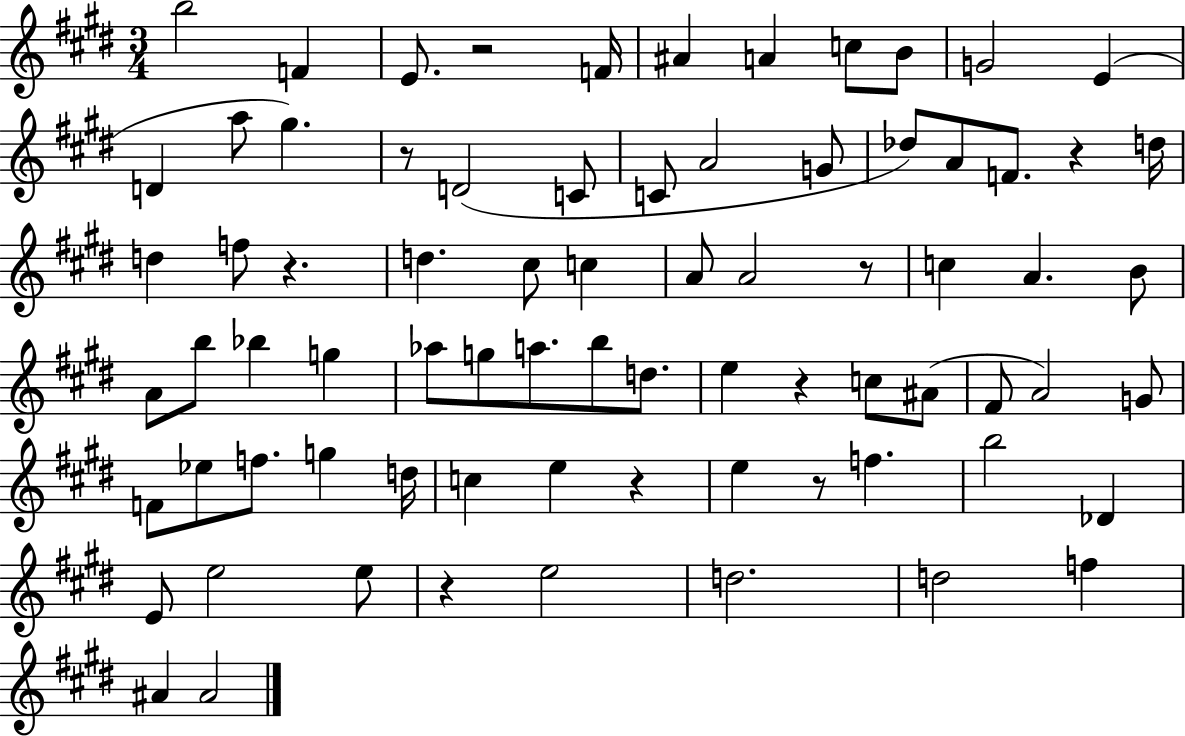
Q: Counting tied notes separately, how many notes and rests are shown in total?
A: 76